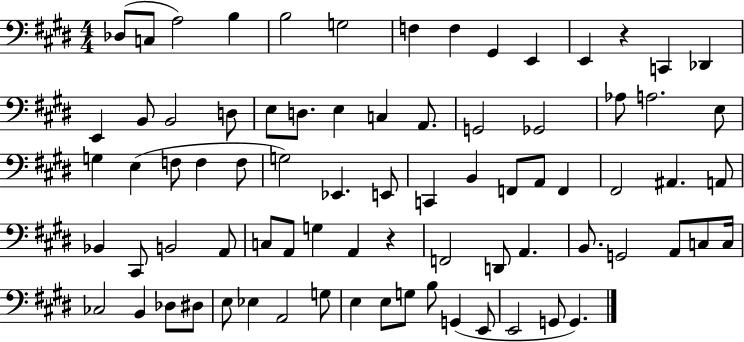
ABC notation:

X:1
T:
M:4/4
L:1/8
K:E clef=bass
(_D, =C, A,4) B,2 | B,4 =G,4 | =F,2 =F,2 G,,2 E,,2 | E,,2 z2 =C,,2 _D,,2 |
E,,2 B,, B,,4 =D, | E, =D,3/2 E,2 =C,2 A,,3/2 | =G,,4 _G,,4 | _A, =A,6 E, |
=G,2 (E,2 =F, =F,2 =F, | =G,4) _E,,3 =E,, | =C,,2 B,,2 =F,, A,, =F,,2 | F,,4 ^A,,3 =A,, |
_B,,2 C,, =B,,4 A,, | =C, A,, =G,2 A,,2 z2 | =F,,4 =D,, A,,3 | B,,3/2 =G,,4 A,, =C, =C,/2 |
_C,4 B,,2 _D, ^D, | E, _E,2 A,,4 =G, | E,2 E, =G, B, (=G,,2 E,, | E,,4 =G,, =G,,3) |]